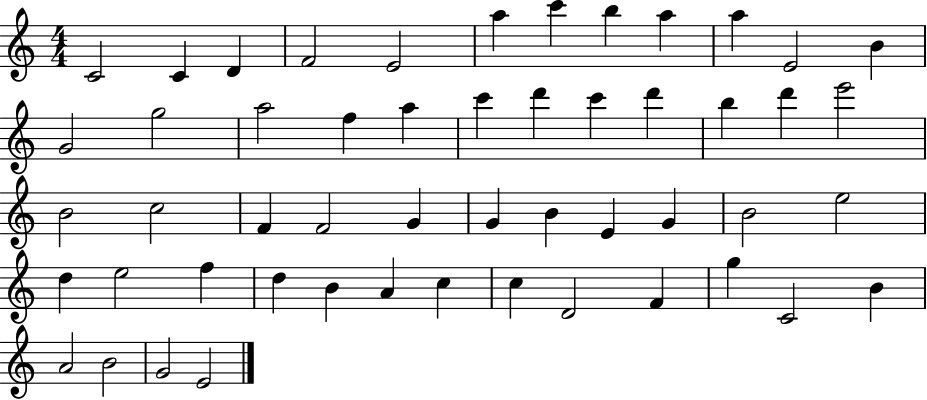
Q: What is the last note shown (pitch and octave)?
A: E4